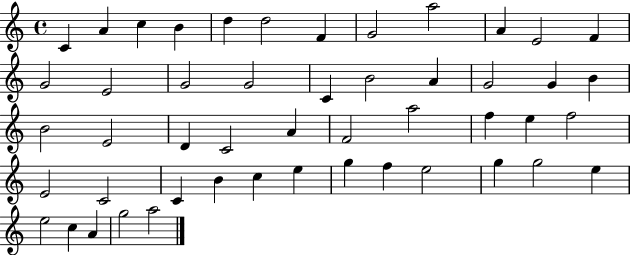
{
  \clef treble
  \time 4/4
  \defaultTimeSignature
  \key c \major
  c'4 a'4 c''4 b'4 | d''4 d''2 f'4 | g'2 a''2 | a'4 e'2 f'4 | \break g'2 e'2 | g'2 g'2 | c'4 b'2 a'4 | g'2 g'4 b'4 | \break b'2 e'2 | d'4 c'2 a'4 | f'2 a''2 | f''4 e''4 f''2 | \break e'2 c'2 | c'4 b'4 c''4 e''4 | g''4 f''4 e''2 | g''4 g''2 e''4 | \break e''2 c''4 a'4 | g''2 a''2 | \bar "|."
}